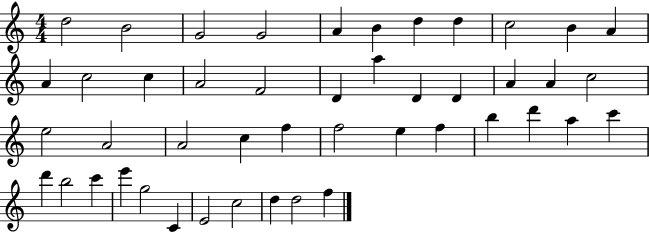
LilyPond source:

{
  \clef treble
  \numericTimeSignature
  \time 4/4
  \key c \major
  d''2 b'2 | g'2 g'2 | a'4 b'4 d''4 d''4 | c''2 b'4 a'4 | \break a'4 c''2 c''4 | a'2 f'2 | d'4 a''4 d'4 d'4 | a'4 a'4 c''2 | \break e''2 a'2 | a'2 c''4 f''4 | f''2 e''4 f''4 | b''4 d'''4 a''4 c'''4 | \break d'''4 b''2 c'''4 | e'''4 g''2 c'4 | e'2 c''2 | d''4 d''2 f''4 | \break \bar "|."
}